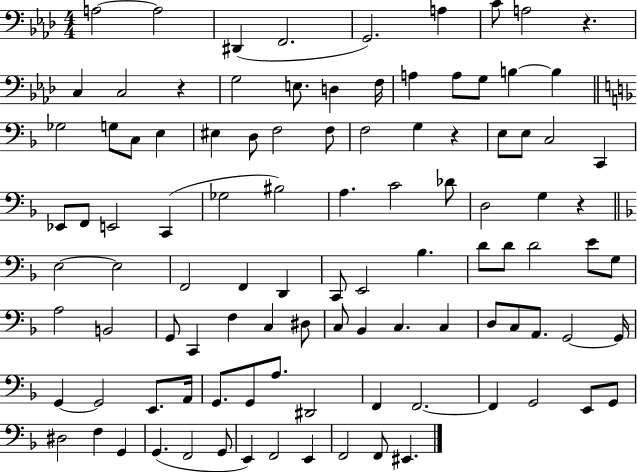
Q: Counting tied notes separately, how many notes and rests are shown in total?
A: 103